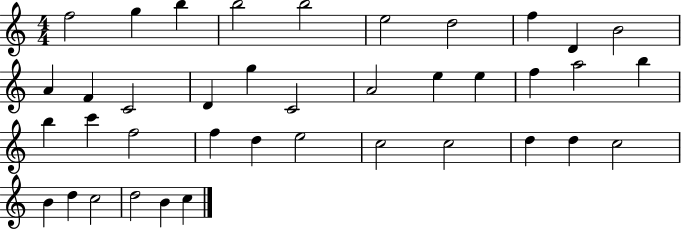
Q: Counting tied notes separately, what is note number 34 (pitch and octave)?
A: B4